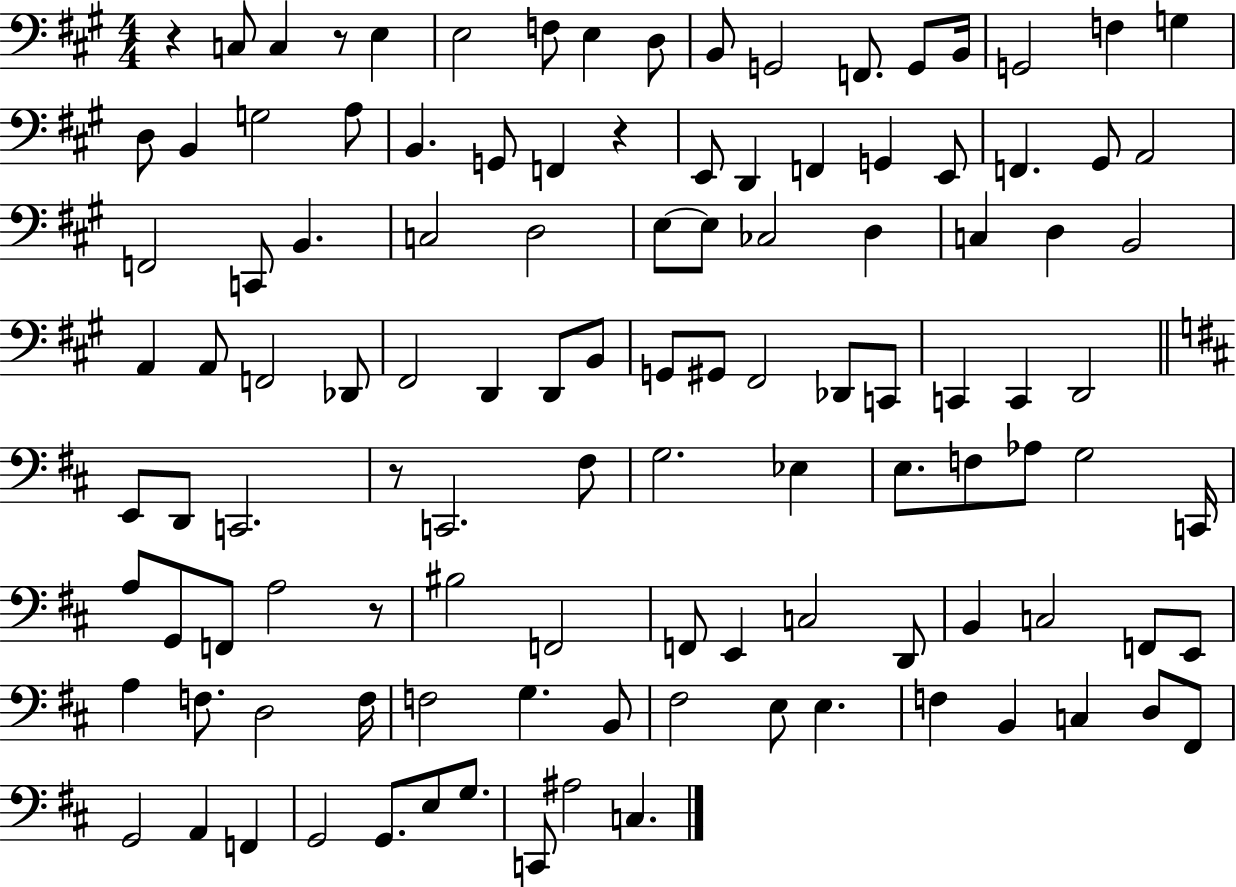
X:1
T:
M:4/4
L:1/8
K:A clef=bass
z2 =C, =C,2 z E,2 | E,4 =F, E,2 D, | B,, =G,,4 =F,,3/2 =G,, B,,/2 | =G,,4 =F,2 =G,2 |
D, B,,2 =G,4 A, | B,,3 =G,, =F,,2 z2 | E,, D,,2 =F,,2 =G,,2 E,, | =F,,3 G,, A,,4 |
=F,,4 =C,, B,,3 | =C,4 D,4 | E,- E, _C,4 D,2 | =C,2 D,2 B,,4 |
A,,2 A,, =F,,4 _D,, | F,,4 D,,2 D,, B,, | =G,, ^G,, F,,4 _D,, =C,, | =C,,2 =C,,2 D,,4 ||
K:Bm clef=bass
E,, D,, =C,,6 | z =C,,6 F, | G,6 _E,2 | E,3/2 =F, _A, G,4 =C,,/2 |
A, G,, =F,, A,4 z | ^B,4 =F,,4 | =F,, E,,2 =C,4 D,, | B,,2 =C,4 =F,, E,, |
A,2 =F,3/2 D,4 =F,/2 | =F,4 G,3 B,, | F,4 E, E,3 | =F,2 B,,2 =C,2 D, ^F,, |
G,,4 A,,2 =F,,2 | G,,4 G,,3/2 E, G,3/2 | =C,, ^A,4 =C,3 |]